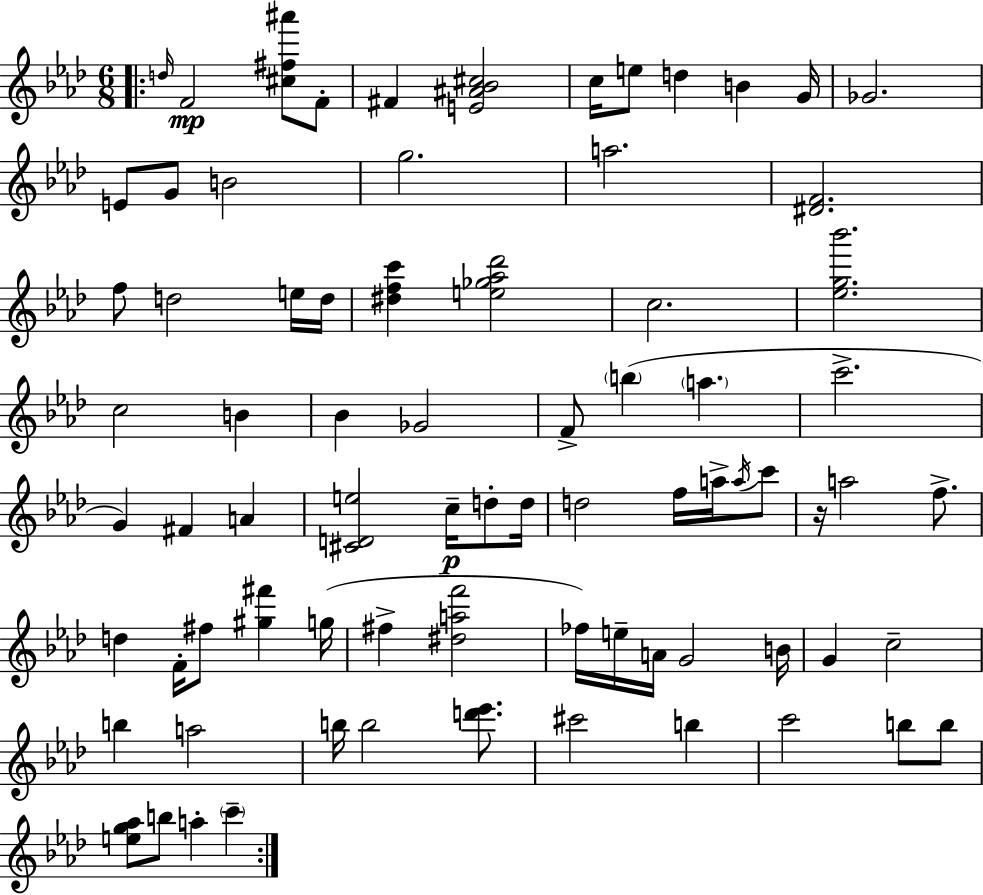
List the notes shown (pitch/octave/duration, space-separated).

{D5/s} F4/h [C#5,F#5,A#6]/e F4/e F#4/q [E4,A#4,Bb4,C#5]/h C5/s E5/e D5/q B4/q G4/s Gb4/h. E4/e G4/e B4/h G5/h. A5/h. [D#4,F4]/h. F5/e D5/h E5/s D5/s [D#5,F5,C6]/q [E5,Gb5,Ab5,Db6]/h C5/h. [Eb5,G5,Bb6]/h. C5/h B4/q Bb4/q Gb4/h F4/e B5/q A5/q. C6/h. G4/q F#4/q A4/q [C#4,D4,E5]/h C5/s D5/e D5/s D5/h F5/s A5/s {A5/s} C6/e R/s A5/h F5/e. D5/q F4/s F#5/e [G#5,F#6]/q G5/s F#5/q [D#5,A5,F6]/h Fb5/s E5/s A4/s G4/h B4/s G4/q C5/h B5/q A5/h B5/s B5/h [D6,Eb6]/e. C#6/h B5/q C6/h B5/e B5/e [E5,G5,Ab5]/e B5/e A5/q C6/q